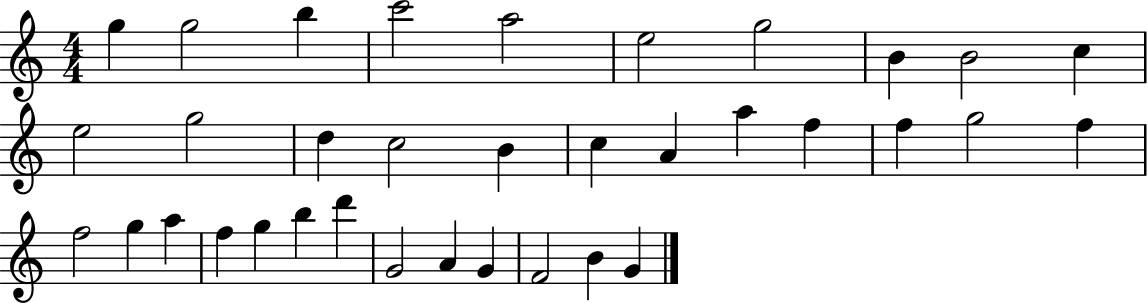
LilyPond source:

{
  \clef treble
  \numericTimeSignature
  \time 4/4
  \key c \major
  g''4 g''2 b''4 | c'''2 a''2 | e''2 g''2 | b'4 b'2 c''4 | \break e''2 g''2 | d''4 c''2 b'4 | c''4 a'4 a''4 f''4 | f''4 g''2 f''4 | \break f''2 g''4 a''4 | f''4 g''4 b''4 d'''4 | g'2 a'4 g'4 | f'2 b'4 g'4 | \break \bar "|."
}